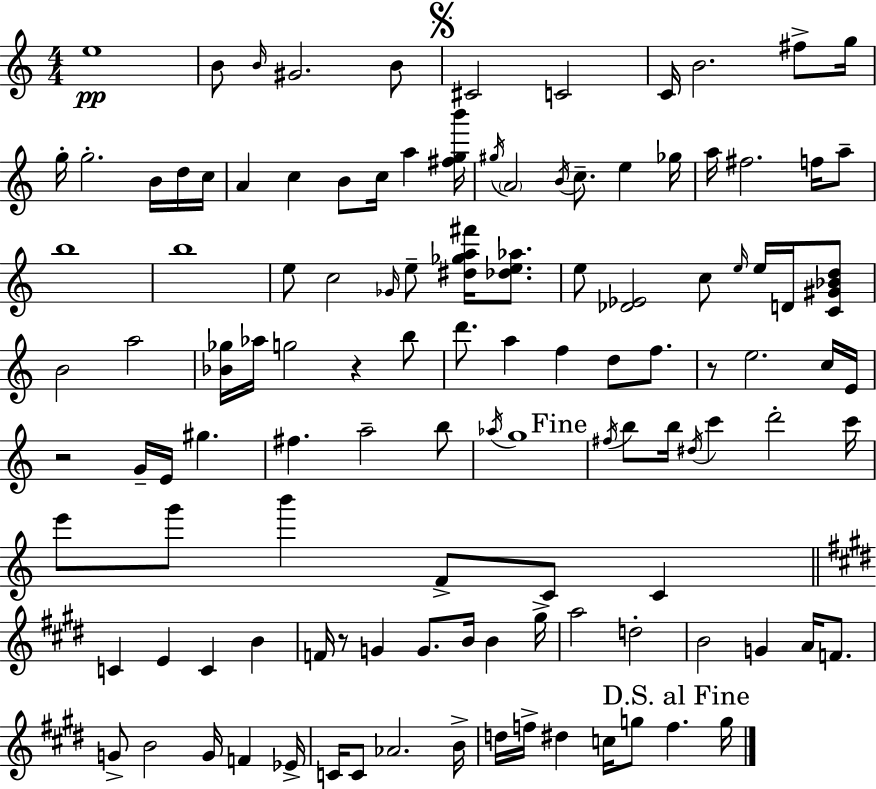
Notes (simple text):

E5/w B4/e {B4/s} G#4/h. B4/e C#4/h C4/h C4/s B4/h. F#5/e G5/s G5/s G5/h. B4/s D5/s C5/s A4/q C5/q B4/e C5/s A5/q [F#5,G5,B6]/s {G#5/s} A4/h {B4/s} C5/e. E5/q Gb5/s A5/s F#5/h. F5/s A5/e B5/w B5/w E5/e C5/h {Gb4/s} E5/e [D#5,Gb5,A5,F#6]/s [Db5,E5,Ab5]/e. E5/e [Db4,Eb4]/h C5/e {E5/s} E5/s D4/s [C4,G#4,Bb4,D5]/e B4/h A5/h [Bb4,Gb5]/s Ab5/s G5/h R/q B5/e D6/e. A5/q F5/q D5/e F5/e. R/e E5/h. C5/s E4/s R/h G4/s E4/s G#5/q. F#5/q. A5/h B5/e {Ab5/s} G5/w {F#5/s} B5/e B5/s {D#5/s} C6/q D6/h C6/s E6/e G6/e B6/q F4/e C4/e C4/q C4/q E4/q C4/q B4/q F4/s R/e G4/q G4/e. B4/s B4/q G#5/s A5/h D5/h B4/h G4/q A4/s F4/e. G4/e B4/h G4/s F4/q Eb4/s C4/s C4/e Ab4/h. B4/s D5/s F5/s D#5/q C5/s G5/e F5/q. G5/s